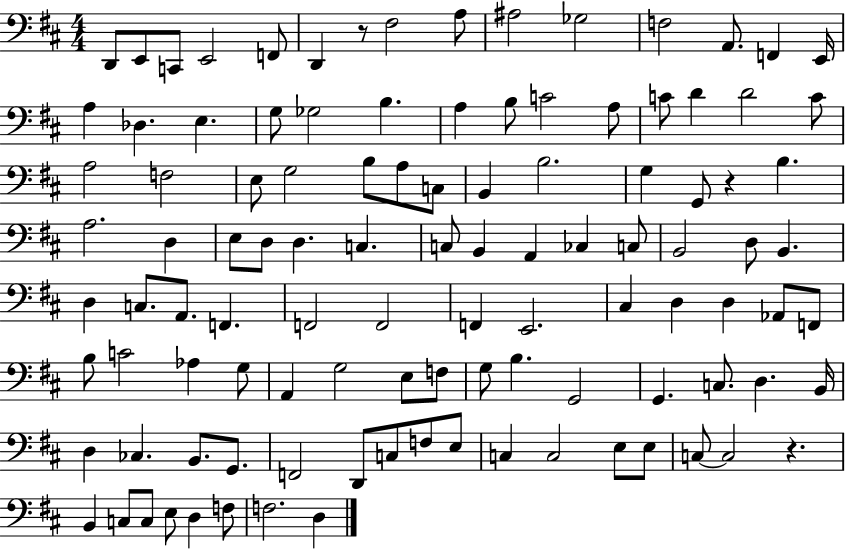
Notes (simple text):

D2/e E2/e C2/e E2/h F2/e D2/q R/e F#3/h A3/e A#3/h Gb3/h F3/h A2/e. F2/q E2/s A3/q Db3/q. E3/q. G3/e Gb3/h B3/q. A3/q B3/e C4/h A3/e C4/e D4/q D4/h C4/e A3/h F3/h E3/e G3/h B3/e A3/e C3/e B2/q B3/h. G3/q G2/e R/q B3/q. A3/h. D3/q E3/e D3/e D3/q. C3/q. C3/e B2/q A2/q Cb3/q C3/e B2/h D3/e B2/q. D3/q C3/e. A2/e. F2/q. F2/h F2/h F2/q E2/h. C#3/q D3/q D3/q Ab2/e F2/e B3/e C4/h Ab3/q G3/e A2/q G3/h E3/e F3/e G3/e B3/q. G2/h G2/q. C3/e. D3/q. B2/s D3/q Cb3/q. B2/e. G2/e. F2/h D2/e C3/e F3/e E3/e C3/q C3/h E3/e E3/e C3/e C3/h R/q. B2/q C3/e C3/e E3/e D3/q F3/e F3/h. D3/q